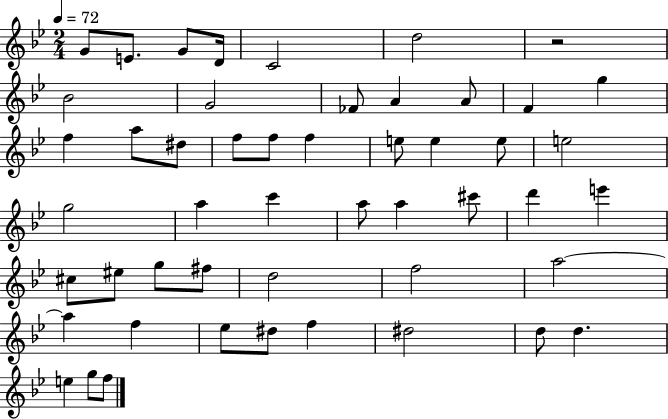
X:1
T:
M:2/4
L:1/8
Q:1/4=72
K:Bb
G =E3/2 G D/2 | C4 | d4 | z4 |
B4 | G4 | _F A2 A | F2 g2 |
f2 a ^d | f f f2 | =e =e2 =e | =e4 |
g4 | a2 c'2 | a a2 ^c' | d'2 =e'2 |
^c ^e g ^f | d4 | f4 | a4- |
a2 f2 | e ^d f2 | ^d4 | d d3 |
=e2 g f |]